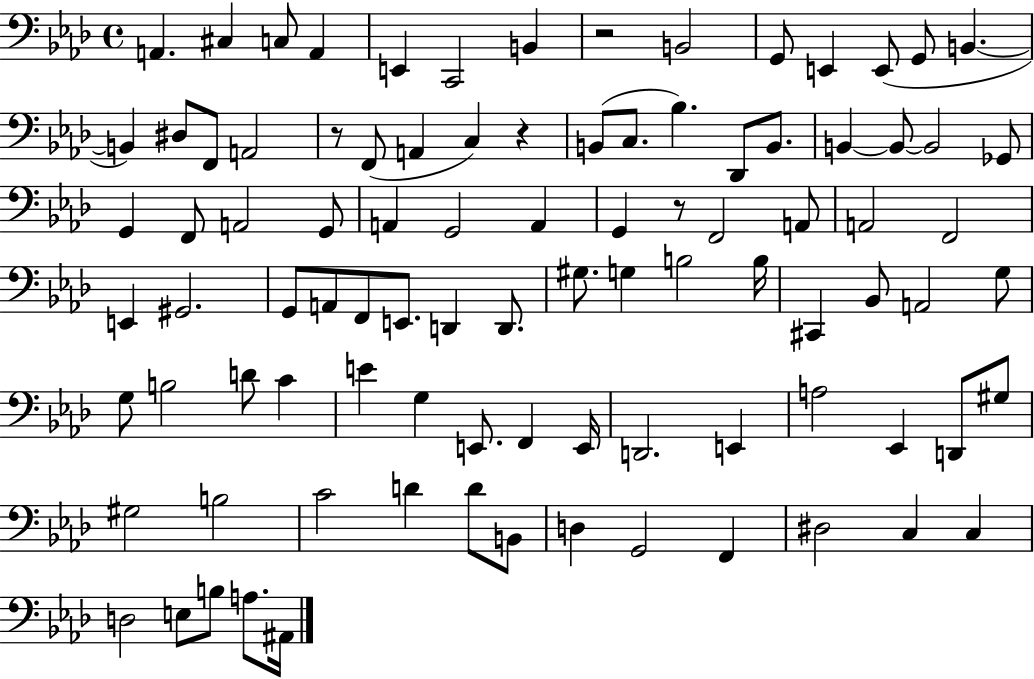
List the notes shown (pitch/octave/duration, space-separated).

A2/q. C#3/q C3/e A2/q E2/q C2/h B2/q R/h B2/h G2/e E2/q E2/e G2/e B2/q. B2/q D#3/e F2/e A2/h R/e F2/e A2/q C3/q R/q B2/e C3/e. Bb3/q. Db2/e B2/e. B2/q B2/e B2/h Gb2/e G2/q F2/e A2/h G2/e A2/q G2/h A2/q G2/q R/e F2/h A2/e A2/h F2/h E2/q G#2/h. G2/e A2/e F2/e E2/e. D2/q D2/e. G#3/e. G3/q B3/h B3/s C#2/q Bb2/e A2/h G3/e G3/e B3/h D4/e C4/q E4/q G3/q E2/e. F2/q E2/s D2/h. E2/q A3/h Eb2/q D2/e G#3/e G#3/h B3/h C4/h D4/q D4/e B2/e D3/q G2/h F2/q D#3/h C3/q C3/q D3/h E3/e B3/e A3/e. A#2/s